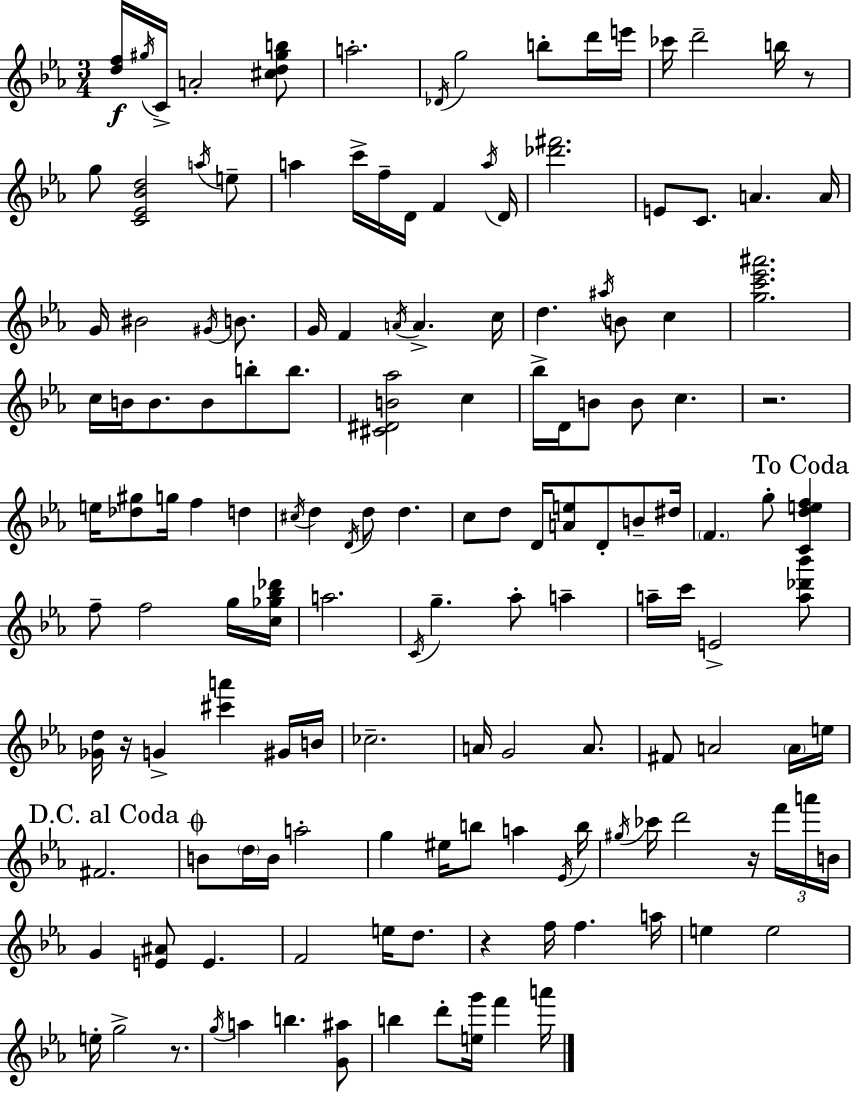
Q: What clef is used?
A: treble